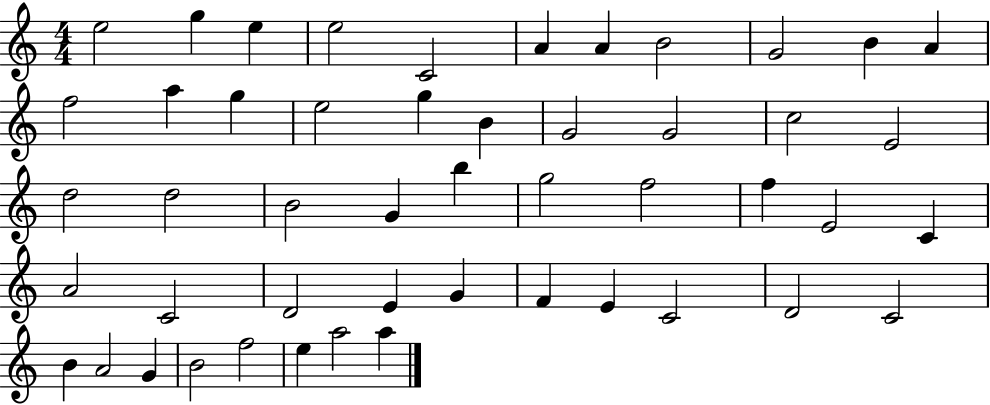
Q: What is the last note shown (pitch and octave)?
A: A5